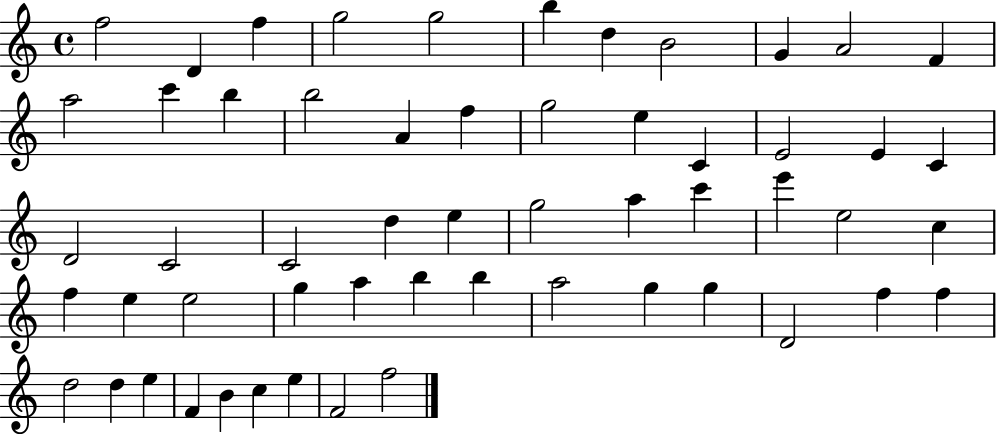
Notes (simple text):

F5/h D4/q F5/q G5/h G5/h B5/q D5/q B4/h G4/q A4/h F4/q A5/h C6/q B5/q B5/h A4/q F5/q G5/h E5/q C4/q E4/h E4/q C4/q D4/h C4/h C4/h D5/q E5/q G5/h A5/q C6/q E6/q E5/h C5/q F5/q E5/q E5/h G5/q A5/q B5/q B5/q A5/h G5/q G5/q D4/h F5/q F5/q D5/h D5/q E5/q F4/q B4/q C5/q E5/q F4/h F5/h